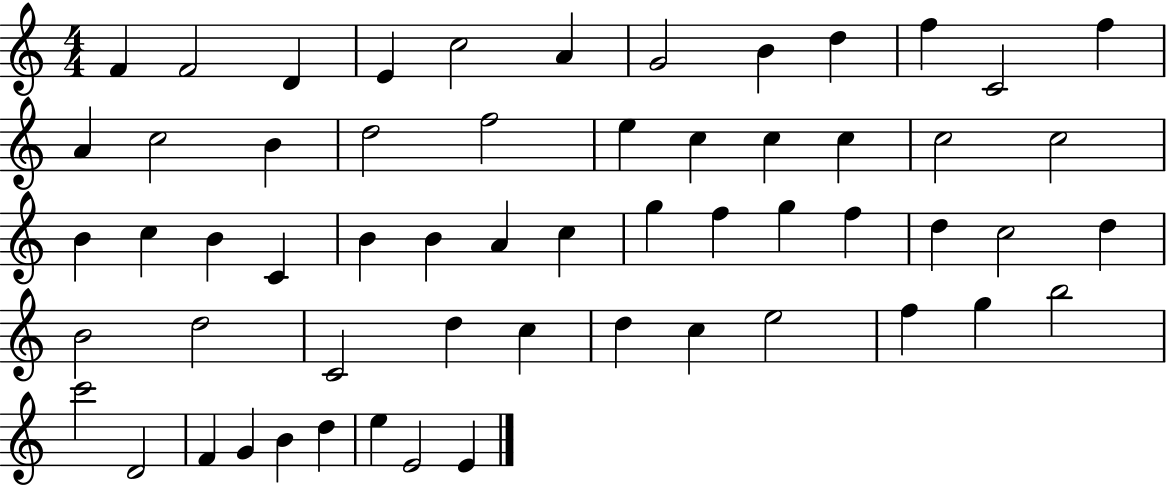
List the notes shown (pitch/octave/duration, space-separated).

F4/q F4/h D4/q E4/q C5/h A4/q G4/h B4/q D5/q F5/q C4/h F5/q A4/q C5/h B4/q D5/h F5/h E5/q C5/q C5/q C5/q C5/h C5/h B4/q C5/q B4/q C4/q B4/q B4/q A4/q C5/q G5/q F5/q G5/q F5/q D5/q C5/h D5/q B4/h D5/h C4/h D5/q C5/q D5/q C5/q E5/h F5/q G5/q B5/h C6/h D4/h F4/q G4/q B4/q D5/q E5/q E4/h E4/q